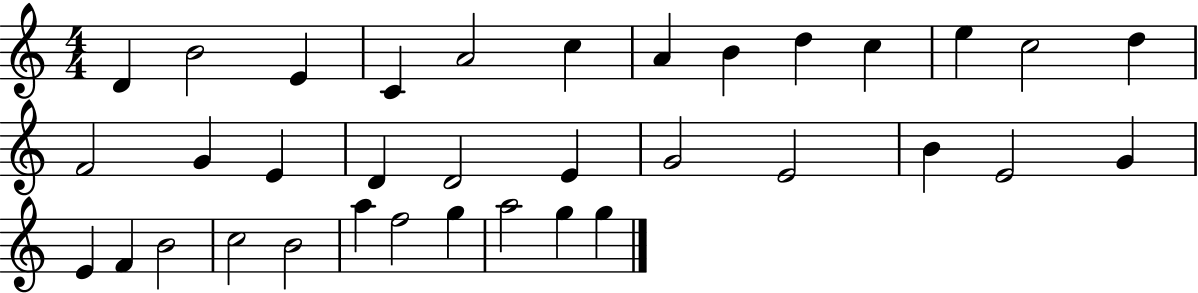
{
  \clef treble
  \numericTimeSignature
  \time 4/4
  \key c \major
  d'4 b'2 e'4 | c'4 a'2 c''4 | a'4 b'4 d''4 c''4 | e''4 c''2 d''4 | \break f'2 g'4 e'4 | d'4 d'2 e'4 | g'2 e'2 | b'4 e'2 g'4 | \break e'4 f'4 b'2 | c''2 b'2 | a''4 f''2 g''4 | a''2 g''4 g''4 | \break \bar "|."
}